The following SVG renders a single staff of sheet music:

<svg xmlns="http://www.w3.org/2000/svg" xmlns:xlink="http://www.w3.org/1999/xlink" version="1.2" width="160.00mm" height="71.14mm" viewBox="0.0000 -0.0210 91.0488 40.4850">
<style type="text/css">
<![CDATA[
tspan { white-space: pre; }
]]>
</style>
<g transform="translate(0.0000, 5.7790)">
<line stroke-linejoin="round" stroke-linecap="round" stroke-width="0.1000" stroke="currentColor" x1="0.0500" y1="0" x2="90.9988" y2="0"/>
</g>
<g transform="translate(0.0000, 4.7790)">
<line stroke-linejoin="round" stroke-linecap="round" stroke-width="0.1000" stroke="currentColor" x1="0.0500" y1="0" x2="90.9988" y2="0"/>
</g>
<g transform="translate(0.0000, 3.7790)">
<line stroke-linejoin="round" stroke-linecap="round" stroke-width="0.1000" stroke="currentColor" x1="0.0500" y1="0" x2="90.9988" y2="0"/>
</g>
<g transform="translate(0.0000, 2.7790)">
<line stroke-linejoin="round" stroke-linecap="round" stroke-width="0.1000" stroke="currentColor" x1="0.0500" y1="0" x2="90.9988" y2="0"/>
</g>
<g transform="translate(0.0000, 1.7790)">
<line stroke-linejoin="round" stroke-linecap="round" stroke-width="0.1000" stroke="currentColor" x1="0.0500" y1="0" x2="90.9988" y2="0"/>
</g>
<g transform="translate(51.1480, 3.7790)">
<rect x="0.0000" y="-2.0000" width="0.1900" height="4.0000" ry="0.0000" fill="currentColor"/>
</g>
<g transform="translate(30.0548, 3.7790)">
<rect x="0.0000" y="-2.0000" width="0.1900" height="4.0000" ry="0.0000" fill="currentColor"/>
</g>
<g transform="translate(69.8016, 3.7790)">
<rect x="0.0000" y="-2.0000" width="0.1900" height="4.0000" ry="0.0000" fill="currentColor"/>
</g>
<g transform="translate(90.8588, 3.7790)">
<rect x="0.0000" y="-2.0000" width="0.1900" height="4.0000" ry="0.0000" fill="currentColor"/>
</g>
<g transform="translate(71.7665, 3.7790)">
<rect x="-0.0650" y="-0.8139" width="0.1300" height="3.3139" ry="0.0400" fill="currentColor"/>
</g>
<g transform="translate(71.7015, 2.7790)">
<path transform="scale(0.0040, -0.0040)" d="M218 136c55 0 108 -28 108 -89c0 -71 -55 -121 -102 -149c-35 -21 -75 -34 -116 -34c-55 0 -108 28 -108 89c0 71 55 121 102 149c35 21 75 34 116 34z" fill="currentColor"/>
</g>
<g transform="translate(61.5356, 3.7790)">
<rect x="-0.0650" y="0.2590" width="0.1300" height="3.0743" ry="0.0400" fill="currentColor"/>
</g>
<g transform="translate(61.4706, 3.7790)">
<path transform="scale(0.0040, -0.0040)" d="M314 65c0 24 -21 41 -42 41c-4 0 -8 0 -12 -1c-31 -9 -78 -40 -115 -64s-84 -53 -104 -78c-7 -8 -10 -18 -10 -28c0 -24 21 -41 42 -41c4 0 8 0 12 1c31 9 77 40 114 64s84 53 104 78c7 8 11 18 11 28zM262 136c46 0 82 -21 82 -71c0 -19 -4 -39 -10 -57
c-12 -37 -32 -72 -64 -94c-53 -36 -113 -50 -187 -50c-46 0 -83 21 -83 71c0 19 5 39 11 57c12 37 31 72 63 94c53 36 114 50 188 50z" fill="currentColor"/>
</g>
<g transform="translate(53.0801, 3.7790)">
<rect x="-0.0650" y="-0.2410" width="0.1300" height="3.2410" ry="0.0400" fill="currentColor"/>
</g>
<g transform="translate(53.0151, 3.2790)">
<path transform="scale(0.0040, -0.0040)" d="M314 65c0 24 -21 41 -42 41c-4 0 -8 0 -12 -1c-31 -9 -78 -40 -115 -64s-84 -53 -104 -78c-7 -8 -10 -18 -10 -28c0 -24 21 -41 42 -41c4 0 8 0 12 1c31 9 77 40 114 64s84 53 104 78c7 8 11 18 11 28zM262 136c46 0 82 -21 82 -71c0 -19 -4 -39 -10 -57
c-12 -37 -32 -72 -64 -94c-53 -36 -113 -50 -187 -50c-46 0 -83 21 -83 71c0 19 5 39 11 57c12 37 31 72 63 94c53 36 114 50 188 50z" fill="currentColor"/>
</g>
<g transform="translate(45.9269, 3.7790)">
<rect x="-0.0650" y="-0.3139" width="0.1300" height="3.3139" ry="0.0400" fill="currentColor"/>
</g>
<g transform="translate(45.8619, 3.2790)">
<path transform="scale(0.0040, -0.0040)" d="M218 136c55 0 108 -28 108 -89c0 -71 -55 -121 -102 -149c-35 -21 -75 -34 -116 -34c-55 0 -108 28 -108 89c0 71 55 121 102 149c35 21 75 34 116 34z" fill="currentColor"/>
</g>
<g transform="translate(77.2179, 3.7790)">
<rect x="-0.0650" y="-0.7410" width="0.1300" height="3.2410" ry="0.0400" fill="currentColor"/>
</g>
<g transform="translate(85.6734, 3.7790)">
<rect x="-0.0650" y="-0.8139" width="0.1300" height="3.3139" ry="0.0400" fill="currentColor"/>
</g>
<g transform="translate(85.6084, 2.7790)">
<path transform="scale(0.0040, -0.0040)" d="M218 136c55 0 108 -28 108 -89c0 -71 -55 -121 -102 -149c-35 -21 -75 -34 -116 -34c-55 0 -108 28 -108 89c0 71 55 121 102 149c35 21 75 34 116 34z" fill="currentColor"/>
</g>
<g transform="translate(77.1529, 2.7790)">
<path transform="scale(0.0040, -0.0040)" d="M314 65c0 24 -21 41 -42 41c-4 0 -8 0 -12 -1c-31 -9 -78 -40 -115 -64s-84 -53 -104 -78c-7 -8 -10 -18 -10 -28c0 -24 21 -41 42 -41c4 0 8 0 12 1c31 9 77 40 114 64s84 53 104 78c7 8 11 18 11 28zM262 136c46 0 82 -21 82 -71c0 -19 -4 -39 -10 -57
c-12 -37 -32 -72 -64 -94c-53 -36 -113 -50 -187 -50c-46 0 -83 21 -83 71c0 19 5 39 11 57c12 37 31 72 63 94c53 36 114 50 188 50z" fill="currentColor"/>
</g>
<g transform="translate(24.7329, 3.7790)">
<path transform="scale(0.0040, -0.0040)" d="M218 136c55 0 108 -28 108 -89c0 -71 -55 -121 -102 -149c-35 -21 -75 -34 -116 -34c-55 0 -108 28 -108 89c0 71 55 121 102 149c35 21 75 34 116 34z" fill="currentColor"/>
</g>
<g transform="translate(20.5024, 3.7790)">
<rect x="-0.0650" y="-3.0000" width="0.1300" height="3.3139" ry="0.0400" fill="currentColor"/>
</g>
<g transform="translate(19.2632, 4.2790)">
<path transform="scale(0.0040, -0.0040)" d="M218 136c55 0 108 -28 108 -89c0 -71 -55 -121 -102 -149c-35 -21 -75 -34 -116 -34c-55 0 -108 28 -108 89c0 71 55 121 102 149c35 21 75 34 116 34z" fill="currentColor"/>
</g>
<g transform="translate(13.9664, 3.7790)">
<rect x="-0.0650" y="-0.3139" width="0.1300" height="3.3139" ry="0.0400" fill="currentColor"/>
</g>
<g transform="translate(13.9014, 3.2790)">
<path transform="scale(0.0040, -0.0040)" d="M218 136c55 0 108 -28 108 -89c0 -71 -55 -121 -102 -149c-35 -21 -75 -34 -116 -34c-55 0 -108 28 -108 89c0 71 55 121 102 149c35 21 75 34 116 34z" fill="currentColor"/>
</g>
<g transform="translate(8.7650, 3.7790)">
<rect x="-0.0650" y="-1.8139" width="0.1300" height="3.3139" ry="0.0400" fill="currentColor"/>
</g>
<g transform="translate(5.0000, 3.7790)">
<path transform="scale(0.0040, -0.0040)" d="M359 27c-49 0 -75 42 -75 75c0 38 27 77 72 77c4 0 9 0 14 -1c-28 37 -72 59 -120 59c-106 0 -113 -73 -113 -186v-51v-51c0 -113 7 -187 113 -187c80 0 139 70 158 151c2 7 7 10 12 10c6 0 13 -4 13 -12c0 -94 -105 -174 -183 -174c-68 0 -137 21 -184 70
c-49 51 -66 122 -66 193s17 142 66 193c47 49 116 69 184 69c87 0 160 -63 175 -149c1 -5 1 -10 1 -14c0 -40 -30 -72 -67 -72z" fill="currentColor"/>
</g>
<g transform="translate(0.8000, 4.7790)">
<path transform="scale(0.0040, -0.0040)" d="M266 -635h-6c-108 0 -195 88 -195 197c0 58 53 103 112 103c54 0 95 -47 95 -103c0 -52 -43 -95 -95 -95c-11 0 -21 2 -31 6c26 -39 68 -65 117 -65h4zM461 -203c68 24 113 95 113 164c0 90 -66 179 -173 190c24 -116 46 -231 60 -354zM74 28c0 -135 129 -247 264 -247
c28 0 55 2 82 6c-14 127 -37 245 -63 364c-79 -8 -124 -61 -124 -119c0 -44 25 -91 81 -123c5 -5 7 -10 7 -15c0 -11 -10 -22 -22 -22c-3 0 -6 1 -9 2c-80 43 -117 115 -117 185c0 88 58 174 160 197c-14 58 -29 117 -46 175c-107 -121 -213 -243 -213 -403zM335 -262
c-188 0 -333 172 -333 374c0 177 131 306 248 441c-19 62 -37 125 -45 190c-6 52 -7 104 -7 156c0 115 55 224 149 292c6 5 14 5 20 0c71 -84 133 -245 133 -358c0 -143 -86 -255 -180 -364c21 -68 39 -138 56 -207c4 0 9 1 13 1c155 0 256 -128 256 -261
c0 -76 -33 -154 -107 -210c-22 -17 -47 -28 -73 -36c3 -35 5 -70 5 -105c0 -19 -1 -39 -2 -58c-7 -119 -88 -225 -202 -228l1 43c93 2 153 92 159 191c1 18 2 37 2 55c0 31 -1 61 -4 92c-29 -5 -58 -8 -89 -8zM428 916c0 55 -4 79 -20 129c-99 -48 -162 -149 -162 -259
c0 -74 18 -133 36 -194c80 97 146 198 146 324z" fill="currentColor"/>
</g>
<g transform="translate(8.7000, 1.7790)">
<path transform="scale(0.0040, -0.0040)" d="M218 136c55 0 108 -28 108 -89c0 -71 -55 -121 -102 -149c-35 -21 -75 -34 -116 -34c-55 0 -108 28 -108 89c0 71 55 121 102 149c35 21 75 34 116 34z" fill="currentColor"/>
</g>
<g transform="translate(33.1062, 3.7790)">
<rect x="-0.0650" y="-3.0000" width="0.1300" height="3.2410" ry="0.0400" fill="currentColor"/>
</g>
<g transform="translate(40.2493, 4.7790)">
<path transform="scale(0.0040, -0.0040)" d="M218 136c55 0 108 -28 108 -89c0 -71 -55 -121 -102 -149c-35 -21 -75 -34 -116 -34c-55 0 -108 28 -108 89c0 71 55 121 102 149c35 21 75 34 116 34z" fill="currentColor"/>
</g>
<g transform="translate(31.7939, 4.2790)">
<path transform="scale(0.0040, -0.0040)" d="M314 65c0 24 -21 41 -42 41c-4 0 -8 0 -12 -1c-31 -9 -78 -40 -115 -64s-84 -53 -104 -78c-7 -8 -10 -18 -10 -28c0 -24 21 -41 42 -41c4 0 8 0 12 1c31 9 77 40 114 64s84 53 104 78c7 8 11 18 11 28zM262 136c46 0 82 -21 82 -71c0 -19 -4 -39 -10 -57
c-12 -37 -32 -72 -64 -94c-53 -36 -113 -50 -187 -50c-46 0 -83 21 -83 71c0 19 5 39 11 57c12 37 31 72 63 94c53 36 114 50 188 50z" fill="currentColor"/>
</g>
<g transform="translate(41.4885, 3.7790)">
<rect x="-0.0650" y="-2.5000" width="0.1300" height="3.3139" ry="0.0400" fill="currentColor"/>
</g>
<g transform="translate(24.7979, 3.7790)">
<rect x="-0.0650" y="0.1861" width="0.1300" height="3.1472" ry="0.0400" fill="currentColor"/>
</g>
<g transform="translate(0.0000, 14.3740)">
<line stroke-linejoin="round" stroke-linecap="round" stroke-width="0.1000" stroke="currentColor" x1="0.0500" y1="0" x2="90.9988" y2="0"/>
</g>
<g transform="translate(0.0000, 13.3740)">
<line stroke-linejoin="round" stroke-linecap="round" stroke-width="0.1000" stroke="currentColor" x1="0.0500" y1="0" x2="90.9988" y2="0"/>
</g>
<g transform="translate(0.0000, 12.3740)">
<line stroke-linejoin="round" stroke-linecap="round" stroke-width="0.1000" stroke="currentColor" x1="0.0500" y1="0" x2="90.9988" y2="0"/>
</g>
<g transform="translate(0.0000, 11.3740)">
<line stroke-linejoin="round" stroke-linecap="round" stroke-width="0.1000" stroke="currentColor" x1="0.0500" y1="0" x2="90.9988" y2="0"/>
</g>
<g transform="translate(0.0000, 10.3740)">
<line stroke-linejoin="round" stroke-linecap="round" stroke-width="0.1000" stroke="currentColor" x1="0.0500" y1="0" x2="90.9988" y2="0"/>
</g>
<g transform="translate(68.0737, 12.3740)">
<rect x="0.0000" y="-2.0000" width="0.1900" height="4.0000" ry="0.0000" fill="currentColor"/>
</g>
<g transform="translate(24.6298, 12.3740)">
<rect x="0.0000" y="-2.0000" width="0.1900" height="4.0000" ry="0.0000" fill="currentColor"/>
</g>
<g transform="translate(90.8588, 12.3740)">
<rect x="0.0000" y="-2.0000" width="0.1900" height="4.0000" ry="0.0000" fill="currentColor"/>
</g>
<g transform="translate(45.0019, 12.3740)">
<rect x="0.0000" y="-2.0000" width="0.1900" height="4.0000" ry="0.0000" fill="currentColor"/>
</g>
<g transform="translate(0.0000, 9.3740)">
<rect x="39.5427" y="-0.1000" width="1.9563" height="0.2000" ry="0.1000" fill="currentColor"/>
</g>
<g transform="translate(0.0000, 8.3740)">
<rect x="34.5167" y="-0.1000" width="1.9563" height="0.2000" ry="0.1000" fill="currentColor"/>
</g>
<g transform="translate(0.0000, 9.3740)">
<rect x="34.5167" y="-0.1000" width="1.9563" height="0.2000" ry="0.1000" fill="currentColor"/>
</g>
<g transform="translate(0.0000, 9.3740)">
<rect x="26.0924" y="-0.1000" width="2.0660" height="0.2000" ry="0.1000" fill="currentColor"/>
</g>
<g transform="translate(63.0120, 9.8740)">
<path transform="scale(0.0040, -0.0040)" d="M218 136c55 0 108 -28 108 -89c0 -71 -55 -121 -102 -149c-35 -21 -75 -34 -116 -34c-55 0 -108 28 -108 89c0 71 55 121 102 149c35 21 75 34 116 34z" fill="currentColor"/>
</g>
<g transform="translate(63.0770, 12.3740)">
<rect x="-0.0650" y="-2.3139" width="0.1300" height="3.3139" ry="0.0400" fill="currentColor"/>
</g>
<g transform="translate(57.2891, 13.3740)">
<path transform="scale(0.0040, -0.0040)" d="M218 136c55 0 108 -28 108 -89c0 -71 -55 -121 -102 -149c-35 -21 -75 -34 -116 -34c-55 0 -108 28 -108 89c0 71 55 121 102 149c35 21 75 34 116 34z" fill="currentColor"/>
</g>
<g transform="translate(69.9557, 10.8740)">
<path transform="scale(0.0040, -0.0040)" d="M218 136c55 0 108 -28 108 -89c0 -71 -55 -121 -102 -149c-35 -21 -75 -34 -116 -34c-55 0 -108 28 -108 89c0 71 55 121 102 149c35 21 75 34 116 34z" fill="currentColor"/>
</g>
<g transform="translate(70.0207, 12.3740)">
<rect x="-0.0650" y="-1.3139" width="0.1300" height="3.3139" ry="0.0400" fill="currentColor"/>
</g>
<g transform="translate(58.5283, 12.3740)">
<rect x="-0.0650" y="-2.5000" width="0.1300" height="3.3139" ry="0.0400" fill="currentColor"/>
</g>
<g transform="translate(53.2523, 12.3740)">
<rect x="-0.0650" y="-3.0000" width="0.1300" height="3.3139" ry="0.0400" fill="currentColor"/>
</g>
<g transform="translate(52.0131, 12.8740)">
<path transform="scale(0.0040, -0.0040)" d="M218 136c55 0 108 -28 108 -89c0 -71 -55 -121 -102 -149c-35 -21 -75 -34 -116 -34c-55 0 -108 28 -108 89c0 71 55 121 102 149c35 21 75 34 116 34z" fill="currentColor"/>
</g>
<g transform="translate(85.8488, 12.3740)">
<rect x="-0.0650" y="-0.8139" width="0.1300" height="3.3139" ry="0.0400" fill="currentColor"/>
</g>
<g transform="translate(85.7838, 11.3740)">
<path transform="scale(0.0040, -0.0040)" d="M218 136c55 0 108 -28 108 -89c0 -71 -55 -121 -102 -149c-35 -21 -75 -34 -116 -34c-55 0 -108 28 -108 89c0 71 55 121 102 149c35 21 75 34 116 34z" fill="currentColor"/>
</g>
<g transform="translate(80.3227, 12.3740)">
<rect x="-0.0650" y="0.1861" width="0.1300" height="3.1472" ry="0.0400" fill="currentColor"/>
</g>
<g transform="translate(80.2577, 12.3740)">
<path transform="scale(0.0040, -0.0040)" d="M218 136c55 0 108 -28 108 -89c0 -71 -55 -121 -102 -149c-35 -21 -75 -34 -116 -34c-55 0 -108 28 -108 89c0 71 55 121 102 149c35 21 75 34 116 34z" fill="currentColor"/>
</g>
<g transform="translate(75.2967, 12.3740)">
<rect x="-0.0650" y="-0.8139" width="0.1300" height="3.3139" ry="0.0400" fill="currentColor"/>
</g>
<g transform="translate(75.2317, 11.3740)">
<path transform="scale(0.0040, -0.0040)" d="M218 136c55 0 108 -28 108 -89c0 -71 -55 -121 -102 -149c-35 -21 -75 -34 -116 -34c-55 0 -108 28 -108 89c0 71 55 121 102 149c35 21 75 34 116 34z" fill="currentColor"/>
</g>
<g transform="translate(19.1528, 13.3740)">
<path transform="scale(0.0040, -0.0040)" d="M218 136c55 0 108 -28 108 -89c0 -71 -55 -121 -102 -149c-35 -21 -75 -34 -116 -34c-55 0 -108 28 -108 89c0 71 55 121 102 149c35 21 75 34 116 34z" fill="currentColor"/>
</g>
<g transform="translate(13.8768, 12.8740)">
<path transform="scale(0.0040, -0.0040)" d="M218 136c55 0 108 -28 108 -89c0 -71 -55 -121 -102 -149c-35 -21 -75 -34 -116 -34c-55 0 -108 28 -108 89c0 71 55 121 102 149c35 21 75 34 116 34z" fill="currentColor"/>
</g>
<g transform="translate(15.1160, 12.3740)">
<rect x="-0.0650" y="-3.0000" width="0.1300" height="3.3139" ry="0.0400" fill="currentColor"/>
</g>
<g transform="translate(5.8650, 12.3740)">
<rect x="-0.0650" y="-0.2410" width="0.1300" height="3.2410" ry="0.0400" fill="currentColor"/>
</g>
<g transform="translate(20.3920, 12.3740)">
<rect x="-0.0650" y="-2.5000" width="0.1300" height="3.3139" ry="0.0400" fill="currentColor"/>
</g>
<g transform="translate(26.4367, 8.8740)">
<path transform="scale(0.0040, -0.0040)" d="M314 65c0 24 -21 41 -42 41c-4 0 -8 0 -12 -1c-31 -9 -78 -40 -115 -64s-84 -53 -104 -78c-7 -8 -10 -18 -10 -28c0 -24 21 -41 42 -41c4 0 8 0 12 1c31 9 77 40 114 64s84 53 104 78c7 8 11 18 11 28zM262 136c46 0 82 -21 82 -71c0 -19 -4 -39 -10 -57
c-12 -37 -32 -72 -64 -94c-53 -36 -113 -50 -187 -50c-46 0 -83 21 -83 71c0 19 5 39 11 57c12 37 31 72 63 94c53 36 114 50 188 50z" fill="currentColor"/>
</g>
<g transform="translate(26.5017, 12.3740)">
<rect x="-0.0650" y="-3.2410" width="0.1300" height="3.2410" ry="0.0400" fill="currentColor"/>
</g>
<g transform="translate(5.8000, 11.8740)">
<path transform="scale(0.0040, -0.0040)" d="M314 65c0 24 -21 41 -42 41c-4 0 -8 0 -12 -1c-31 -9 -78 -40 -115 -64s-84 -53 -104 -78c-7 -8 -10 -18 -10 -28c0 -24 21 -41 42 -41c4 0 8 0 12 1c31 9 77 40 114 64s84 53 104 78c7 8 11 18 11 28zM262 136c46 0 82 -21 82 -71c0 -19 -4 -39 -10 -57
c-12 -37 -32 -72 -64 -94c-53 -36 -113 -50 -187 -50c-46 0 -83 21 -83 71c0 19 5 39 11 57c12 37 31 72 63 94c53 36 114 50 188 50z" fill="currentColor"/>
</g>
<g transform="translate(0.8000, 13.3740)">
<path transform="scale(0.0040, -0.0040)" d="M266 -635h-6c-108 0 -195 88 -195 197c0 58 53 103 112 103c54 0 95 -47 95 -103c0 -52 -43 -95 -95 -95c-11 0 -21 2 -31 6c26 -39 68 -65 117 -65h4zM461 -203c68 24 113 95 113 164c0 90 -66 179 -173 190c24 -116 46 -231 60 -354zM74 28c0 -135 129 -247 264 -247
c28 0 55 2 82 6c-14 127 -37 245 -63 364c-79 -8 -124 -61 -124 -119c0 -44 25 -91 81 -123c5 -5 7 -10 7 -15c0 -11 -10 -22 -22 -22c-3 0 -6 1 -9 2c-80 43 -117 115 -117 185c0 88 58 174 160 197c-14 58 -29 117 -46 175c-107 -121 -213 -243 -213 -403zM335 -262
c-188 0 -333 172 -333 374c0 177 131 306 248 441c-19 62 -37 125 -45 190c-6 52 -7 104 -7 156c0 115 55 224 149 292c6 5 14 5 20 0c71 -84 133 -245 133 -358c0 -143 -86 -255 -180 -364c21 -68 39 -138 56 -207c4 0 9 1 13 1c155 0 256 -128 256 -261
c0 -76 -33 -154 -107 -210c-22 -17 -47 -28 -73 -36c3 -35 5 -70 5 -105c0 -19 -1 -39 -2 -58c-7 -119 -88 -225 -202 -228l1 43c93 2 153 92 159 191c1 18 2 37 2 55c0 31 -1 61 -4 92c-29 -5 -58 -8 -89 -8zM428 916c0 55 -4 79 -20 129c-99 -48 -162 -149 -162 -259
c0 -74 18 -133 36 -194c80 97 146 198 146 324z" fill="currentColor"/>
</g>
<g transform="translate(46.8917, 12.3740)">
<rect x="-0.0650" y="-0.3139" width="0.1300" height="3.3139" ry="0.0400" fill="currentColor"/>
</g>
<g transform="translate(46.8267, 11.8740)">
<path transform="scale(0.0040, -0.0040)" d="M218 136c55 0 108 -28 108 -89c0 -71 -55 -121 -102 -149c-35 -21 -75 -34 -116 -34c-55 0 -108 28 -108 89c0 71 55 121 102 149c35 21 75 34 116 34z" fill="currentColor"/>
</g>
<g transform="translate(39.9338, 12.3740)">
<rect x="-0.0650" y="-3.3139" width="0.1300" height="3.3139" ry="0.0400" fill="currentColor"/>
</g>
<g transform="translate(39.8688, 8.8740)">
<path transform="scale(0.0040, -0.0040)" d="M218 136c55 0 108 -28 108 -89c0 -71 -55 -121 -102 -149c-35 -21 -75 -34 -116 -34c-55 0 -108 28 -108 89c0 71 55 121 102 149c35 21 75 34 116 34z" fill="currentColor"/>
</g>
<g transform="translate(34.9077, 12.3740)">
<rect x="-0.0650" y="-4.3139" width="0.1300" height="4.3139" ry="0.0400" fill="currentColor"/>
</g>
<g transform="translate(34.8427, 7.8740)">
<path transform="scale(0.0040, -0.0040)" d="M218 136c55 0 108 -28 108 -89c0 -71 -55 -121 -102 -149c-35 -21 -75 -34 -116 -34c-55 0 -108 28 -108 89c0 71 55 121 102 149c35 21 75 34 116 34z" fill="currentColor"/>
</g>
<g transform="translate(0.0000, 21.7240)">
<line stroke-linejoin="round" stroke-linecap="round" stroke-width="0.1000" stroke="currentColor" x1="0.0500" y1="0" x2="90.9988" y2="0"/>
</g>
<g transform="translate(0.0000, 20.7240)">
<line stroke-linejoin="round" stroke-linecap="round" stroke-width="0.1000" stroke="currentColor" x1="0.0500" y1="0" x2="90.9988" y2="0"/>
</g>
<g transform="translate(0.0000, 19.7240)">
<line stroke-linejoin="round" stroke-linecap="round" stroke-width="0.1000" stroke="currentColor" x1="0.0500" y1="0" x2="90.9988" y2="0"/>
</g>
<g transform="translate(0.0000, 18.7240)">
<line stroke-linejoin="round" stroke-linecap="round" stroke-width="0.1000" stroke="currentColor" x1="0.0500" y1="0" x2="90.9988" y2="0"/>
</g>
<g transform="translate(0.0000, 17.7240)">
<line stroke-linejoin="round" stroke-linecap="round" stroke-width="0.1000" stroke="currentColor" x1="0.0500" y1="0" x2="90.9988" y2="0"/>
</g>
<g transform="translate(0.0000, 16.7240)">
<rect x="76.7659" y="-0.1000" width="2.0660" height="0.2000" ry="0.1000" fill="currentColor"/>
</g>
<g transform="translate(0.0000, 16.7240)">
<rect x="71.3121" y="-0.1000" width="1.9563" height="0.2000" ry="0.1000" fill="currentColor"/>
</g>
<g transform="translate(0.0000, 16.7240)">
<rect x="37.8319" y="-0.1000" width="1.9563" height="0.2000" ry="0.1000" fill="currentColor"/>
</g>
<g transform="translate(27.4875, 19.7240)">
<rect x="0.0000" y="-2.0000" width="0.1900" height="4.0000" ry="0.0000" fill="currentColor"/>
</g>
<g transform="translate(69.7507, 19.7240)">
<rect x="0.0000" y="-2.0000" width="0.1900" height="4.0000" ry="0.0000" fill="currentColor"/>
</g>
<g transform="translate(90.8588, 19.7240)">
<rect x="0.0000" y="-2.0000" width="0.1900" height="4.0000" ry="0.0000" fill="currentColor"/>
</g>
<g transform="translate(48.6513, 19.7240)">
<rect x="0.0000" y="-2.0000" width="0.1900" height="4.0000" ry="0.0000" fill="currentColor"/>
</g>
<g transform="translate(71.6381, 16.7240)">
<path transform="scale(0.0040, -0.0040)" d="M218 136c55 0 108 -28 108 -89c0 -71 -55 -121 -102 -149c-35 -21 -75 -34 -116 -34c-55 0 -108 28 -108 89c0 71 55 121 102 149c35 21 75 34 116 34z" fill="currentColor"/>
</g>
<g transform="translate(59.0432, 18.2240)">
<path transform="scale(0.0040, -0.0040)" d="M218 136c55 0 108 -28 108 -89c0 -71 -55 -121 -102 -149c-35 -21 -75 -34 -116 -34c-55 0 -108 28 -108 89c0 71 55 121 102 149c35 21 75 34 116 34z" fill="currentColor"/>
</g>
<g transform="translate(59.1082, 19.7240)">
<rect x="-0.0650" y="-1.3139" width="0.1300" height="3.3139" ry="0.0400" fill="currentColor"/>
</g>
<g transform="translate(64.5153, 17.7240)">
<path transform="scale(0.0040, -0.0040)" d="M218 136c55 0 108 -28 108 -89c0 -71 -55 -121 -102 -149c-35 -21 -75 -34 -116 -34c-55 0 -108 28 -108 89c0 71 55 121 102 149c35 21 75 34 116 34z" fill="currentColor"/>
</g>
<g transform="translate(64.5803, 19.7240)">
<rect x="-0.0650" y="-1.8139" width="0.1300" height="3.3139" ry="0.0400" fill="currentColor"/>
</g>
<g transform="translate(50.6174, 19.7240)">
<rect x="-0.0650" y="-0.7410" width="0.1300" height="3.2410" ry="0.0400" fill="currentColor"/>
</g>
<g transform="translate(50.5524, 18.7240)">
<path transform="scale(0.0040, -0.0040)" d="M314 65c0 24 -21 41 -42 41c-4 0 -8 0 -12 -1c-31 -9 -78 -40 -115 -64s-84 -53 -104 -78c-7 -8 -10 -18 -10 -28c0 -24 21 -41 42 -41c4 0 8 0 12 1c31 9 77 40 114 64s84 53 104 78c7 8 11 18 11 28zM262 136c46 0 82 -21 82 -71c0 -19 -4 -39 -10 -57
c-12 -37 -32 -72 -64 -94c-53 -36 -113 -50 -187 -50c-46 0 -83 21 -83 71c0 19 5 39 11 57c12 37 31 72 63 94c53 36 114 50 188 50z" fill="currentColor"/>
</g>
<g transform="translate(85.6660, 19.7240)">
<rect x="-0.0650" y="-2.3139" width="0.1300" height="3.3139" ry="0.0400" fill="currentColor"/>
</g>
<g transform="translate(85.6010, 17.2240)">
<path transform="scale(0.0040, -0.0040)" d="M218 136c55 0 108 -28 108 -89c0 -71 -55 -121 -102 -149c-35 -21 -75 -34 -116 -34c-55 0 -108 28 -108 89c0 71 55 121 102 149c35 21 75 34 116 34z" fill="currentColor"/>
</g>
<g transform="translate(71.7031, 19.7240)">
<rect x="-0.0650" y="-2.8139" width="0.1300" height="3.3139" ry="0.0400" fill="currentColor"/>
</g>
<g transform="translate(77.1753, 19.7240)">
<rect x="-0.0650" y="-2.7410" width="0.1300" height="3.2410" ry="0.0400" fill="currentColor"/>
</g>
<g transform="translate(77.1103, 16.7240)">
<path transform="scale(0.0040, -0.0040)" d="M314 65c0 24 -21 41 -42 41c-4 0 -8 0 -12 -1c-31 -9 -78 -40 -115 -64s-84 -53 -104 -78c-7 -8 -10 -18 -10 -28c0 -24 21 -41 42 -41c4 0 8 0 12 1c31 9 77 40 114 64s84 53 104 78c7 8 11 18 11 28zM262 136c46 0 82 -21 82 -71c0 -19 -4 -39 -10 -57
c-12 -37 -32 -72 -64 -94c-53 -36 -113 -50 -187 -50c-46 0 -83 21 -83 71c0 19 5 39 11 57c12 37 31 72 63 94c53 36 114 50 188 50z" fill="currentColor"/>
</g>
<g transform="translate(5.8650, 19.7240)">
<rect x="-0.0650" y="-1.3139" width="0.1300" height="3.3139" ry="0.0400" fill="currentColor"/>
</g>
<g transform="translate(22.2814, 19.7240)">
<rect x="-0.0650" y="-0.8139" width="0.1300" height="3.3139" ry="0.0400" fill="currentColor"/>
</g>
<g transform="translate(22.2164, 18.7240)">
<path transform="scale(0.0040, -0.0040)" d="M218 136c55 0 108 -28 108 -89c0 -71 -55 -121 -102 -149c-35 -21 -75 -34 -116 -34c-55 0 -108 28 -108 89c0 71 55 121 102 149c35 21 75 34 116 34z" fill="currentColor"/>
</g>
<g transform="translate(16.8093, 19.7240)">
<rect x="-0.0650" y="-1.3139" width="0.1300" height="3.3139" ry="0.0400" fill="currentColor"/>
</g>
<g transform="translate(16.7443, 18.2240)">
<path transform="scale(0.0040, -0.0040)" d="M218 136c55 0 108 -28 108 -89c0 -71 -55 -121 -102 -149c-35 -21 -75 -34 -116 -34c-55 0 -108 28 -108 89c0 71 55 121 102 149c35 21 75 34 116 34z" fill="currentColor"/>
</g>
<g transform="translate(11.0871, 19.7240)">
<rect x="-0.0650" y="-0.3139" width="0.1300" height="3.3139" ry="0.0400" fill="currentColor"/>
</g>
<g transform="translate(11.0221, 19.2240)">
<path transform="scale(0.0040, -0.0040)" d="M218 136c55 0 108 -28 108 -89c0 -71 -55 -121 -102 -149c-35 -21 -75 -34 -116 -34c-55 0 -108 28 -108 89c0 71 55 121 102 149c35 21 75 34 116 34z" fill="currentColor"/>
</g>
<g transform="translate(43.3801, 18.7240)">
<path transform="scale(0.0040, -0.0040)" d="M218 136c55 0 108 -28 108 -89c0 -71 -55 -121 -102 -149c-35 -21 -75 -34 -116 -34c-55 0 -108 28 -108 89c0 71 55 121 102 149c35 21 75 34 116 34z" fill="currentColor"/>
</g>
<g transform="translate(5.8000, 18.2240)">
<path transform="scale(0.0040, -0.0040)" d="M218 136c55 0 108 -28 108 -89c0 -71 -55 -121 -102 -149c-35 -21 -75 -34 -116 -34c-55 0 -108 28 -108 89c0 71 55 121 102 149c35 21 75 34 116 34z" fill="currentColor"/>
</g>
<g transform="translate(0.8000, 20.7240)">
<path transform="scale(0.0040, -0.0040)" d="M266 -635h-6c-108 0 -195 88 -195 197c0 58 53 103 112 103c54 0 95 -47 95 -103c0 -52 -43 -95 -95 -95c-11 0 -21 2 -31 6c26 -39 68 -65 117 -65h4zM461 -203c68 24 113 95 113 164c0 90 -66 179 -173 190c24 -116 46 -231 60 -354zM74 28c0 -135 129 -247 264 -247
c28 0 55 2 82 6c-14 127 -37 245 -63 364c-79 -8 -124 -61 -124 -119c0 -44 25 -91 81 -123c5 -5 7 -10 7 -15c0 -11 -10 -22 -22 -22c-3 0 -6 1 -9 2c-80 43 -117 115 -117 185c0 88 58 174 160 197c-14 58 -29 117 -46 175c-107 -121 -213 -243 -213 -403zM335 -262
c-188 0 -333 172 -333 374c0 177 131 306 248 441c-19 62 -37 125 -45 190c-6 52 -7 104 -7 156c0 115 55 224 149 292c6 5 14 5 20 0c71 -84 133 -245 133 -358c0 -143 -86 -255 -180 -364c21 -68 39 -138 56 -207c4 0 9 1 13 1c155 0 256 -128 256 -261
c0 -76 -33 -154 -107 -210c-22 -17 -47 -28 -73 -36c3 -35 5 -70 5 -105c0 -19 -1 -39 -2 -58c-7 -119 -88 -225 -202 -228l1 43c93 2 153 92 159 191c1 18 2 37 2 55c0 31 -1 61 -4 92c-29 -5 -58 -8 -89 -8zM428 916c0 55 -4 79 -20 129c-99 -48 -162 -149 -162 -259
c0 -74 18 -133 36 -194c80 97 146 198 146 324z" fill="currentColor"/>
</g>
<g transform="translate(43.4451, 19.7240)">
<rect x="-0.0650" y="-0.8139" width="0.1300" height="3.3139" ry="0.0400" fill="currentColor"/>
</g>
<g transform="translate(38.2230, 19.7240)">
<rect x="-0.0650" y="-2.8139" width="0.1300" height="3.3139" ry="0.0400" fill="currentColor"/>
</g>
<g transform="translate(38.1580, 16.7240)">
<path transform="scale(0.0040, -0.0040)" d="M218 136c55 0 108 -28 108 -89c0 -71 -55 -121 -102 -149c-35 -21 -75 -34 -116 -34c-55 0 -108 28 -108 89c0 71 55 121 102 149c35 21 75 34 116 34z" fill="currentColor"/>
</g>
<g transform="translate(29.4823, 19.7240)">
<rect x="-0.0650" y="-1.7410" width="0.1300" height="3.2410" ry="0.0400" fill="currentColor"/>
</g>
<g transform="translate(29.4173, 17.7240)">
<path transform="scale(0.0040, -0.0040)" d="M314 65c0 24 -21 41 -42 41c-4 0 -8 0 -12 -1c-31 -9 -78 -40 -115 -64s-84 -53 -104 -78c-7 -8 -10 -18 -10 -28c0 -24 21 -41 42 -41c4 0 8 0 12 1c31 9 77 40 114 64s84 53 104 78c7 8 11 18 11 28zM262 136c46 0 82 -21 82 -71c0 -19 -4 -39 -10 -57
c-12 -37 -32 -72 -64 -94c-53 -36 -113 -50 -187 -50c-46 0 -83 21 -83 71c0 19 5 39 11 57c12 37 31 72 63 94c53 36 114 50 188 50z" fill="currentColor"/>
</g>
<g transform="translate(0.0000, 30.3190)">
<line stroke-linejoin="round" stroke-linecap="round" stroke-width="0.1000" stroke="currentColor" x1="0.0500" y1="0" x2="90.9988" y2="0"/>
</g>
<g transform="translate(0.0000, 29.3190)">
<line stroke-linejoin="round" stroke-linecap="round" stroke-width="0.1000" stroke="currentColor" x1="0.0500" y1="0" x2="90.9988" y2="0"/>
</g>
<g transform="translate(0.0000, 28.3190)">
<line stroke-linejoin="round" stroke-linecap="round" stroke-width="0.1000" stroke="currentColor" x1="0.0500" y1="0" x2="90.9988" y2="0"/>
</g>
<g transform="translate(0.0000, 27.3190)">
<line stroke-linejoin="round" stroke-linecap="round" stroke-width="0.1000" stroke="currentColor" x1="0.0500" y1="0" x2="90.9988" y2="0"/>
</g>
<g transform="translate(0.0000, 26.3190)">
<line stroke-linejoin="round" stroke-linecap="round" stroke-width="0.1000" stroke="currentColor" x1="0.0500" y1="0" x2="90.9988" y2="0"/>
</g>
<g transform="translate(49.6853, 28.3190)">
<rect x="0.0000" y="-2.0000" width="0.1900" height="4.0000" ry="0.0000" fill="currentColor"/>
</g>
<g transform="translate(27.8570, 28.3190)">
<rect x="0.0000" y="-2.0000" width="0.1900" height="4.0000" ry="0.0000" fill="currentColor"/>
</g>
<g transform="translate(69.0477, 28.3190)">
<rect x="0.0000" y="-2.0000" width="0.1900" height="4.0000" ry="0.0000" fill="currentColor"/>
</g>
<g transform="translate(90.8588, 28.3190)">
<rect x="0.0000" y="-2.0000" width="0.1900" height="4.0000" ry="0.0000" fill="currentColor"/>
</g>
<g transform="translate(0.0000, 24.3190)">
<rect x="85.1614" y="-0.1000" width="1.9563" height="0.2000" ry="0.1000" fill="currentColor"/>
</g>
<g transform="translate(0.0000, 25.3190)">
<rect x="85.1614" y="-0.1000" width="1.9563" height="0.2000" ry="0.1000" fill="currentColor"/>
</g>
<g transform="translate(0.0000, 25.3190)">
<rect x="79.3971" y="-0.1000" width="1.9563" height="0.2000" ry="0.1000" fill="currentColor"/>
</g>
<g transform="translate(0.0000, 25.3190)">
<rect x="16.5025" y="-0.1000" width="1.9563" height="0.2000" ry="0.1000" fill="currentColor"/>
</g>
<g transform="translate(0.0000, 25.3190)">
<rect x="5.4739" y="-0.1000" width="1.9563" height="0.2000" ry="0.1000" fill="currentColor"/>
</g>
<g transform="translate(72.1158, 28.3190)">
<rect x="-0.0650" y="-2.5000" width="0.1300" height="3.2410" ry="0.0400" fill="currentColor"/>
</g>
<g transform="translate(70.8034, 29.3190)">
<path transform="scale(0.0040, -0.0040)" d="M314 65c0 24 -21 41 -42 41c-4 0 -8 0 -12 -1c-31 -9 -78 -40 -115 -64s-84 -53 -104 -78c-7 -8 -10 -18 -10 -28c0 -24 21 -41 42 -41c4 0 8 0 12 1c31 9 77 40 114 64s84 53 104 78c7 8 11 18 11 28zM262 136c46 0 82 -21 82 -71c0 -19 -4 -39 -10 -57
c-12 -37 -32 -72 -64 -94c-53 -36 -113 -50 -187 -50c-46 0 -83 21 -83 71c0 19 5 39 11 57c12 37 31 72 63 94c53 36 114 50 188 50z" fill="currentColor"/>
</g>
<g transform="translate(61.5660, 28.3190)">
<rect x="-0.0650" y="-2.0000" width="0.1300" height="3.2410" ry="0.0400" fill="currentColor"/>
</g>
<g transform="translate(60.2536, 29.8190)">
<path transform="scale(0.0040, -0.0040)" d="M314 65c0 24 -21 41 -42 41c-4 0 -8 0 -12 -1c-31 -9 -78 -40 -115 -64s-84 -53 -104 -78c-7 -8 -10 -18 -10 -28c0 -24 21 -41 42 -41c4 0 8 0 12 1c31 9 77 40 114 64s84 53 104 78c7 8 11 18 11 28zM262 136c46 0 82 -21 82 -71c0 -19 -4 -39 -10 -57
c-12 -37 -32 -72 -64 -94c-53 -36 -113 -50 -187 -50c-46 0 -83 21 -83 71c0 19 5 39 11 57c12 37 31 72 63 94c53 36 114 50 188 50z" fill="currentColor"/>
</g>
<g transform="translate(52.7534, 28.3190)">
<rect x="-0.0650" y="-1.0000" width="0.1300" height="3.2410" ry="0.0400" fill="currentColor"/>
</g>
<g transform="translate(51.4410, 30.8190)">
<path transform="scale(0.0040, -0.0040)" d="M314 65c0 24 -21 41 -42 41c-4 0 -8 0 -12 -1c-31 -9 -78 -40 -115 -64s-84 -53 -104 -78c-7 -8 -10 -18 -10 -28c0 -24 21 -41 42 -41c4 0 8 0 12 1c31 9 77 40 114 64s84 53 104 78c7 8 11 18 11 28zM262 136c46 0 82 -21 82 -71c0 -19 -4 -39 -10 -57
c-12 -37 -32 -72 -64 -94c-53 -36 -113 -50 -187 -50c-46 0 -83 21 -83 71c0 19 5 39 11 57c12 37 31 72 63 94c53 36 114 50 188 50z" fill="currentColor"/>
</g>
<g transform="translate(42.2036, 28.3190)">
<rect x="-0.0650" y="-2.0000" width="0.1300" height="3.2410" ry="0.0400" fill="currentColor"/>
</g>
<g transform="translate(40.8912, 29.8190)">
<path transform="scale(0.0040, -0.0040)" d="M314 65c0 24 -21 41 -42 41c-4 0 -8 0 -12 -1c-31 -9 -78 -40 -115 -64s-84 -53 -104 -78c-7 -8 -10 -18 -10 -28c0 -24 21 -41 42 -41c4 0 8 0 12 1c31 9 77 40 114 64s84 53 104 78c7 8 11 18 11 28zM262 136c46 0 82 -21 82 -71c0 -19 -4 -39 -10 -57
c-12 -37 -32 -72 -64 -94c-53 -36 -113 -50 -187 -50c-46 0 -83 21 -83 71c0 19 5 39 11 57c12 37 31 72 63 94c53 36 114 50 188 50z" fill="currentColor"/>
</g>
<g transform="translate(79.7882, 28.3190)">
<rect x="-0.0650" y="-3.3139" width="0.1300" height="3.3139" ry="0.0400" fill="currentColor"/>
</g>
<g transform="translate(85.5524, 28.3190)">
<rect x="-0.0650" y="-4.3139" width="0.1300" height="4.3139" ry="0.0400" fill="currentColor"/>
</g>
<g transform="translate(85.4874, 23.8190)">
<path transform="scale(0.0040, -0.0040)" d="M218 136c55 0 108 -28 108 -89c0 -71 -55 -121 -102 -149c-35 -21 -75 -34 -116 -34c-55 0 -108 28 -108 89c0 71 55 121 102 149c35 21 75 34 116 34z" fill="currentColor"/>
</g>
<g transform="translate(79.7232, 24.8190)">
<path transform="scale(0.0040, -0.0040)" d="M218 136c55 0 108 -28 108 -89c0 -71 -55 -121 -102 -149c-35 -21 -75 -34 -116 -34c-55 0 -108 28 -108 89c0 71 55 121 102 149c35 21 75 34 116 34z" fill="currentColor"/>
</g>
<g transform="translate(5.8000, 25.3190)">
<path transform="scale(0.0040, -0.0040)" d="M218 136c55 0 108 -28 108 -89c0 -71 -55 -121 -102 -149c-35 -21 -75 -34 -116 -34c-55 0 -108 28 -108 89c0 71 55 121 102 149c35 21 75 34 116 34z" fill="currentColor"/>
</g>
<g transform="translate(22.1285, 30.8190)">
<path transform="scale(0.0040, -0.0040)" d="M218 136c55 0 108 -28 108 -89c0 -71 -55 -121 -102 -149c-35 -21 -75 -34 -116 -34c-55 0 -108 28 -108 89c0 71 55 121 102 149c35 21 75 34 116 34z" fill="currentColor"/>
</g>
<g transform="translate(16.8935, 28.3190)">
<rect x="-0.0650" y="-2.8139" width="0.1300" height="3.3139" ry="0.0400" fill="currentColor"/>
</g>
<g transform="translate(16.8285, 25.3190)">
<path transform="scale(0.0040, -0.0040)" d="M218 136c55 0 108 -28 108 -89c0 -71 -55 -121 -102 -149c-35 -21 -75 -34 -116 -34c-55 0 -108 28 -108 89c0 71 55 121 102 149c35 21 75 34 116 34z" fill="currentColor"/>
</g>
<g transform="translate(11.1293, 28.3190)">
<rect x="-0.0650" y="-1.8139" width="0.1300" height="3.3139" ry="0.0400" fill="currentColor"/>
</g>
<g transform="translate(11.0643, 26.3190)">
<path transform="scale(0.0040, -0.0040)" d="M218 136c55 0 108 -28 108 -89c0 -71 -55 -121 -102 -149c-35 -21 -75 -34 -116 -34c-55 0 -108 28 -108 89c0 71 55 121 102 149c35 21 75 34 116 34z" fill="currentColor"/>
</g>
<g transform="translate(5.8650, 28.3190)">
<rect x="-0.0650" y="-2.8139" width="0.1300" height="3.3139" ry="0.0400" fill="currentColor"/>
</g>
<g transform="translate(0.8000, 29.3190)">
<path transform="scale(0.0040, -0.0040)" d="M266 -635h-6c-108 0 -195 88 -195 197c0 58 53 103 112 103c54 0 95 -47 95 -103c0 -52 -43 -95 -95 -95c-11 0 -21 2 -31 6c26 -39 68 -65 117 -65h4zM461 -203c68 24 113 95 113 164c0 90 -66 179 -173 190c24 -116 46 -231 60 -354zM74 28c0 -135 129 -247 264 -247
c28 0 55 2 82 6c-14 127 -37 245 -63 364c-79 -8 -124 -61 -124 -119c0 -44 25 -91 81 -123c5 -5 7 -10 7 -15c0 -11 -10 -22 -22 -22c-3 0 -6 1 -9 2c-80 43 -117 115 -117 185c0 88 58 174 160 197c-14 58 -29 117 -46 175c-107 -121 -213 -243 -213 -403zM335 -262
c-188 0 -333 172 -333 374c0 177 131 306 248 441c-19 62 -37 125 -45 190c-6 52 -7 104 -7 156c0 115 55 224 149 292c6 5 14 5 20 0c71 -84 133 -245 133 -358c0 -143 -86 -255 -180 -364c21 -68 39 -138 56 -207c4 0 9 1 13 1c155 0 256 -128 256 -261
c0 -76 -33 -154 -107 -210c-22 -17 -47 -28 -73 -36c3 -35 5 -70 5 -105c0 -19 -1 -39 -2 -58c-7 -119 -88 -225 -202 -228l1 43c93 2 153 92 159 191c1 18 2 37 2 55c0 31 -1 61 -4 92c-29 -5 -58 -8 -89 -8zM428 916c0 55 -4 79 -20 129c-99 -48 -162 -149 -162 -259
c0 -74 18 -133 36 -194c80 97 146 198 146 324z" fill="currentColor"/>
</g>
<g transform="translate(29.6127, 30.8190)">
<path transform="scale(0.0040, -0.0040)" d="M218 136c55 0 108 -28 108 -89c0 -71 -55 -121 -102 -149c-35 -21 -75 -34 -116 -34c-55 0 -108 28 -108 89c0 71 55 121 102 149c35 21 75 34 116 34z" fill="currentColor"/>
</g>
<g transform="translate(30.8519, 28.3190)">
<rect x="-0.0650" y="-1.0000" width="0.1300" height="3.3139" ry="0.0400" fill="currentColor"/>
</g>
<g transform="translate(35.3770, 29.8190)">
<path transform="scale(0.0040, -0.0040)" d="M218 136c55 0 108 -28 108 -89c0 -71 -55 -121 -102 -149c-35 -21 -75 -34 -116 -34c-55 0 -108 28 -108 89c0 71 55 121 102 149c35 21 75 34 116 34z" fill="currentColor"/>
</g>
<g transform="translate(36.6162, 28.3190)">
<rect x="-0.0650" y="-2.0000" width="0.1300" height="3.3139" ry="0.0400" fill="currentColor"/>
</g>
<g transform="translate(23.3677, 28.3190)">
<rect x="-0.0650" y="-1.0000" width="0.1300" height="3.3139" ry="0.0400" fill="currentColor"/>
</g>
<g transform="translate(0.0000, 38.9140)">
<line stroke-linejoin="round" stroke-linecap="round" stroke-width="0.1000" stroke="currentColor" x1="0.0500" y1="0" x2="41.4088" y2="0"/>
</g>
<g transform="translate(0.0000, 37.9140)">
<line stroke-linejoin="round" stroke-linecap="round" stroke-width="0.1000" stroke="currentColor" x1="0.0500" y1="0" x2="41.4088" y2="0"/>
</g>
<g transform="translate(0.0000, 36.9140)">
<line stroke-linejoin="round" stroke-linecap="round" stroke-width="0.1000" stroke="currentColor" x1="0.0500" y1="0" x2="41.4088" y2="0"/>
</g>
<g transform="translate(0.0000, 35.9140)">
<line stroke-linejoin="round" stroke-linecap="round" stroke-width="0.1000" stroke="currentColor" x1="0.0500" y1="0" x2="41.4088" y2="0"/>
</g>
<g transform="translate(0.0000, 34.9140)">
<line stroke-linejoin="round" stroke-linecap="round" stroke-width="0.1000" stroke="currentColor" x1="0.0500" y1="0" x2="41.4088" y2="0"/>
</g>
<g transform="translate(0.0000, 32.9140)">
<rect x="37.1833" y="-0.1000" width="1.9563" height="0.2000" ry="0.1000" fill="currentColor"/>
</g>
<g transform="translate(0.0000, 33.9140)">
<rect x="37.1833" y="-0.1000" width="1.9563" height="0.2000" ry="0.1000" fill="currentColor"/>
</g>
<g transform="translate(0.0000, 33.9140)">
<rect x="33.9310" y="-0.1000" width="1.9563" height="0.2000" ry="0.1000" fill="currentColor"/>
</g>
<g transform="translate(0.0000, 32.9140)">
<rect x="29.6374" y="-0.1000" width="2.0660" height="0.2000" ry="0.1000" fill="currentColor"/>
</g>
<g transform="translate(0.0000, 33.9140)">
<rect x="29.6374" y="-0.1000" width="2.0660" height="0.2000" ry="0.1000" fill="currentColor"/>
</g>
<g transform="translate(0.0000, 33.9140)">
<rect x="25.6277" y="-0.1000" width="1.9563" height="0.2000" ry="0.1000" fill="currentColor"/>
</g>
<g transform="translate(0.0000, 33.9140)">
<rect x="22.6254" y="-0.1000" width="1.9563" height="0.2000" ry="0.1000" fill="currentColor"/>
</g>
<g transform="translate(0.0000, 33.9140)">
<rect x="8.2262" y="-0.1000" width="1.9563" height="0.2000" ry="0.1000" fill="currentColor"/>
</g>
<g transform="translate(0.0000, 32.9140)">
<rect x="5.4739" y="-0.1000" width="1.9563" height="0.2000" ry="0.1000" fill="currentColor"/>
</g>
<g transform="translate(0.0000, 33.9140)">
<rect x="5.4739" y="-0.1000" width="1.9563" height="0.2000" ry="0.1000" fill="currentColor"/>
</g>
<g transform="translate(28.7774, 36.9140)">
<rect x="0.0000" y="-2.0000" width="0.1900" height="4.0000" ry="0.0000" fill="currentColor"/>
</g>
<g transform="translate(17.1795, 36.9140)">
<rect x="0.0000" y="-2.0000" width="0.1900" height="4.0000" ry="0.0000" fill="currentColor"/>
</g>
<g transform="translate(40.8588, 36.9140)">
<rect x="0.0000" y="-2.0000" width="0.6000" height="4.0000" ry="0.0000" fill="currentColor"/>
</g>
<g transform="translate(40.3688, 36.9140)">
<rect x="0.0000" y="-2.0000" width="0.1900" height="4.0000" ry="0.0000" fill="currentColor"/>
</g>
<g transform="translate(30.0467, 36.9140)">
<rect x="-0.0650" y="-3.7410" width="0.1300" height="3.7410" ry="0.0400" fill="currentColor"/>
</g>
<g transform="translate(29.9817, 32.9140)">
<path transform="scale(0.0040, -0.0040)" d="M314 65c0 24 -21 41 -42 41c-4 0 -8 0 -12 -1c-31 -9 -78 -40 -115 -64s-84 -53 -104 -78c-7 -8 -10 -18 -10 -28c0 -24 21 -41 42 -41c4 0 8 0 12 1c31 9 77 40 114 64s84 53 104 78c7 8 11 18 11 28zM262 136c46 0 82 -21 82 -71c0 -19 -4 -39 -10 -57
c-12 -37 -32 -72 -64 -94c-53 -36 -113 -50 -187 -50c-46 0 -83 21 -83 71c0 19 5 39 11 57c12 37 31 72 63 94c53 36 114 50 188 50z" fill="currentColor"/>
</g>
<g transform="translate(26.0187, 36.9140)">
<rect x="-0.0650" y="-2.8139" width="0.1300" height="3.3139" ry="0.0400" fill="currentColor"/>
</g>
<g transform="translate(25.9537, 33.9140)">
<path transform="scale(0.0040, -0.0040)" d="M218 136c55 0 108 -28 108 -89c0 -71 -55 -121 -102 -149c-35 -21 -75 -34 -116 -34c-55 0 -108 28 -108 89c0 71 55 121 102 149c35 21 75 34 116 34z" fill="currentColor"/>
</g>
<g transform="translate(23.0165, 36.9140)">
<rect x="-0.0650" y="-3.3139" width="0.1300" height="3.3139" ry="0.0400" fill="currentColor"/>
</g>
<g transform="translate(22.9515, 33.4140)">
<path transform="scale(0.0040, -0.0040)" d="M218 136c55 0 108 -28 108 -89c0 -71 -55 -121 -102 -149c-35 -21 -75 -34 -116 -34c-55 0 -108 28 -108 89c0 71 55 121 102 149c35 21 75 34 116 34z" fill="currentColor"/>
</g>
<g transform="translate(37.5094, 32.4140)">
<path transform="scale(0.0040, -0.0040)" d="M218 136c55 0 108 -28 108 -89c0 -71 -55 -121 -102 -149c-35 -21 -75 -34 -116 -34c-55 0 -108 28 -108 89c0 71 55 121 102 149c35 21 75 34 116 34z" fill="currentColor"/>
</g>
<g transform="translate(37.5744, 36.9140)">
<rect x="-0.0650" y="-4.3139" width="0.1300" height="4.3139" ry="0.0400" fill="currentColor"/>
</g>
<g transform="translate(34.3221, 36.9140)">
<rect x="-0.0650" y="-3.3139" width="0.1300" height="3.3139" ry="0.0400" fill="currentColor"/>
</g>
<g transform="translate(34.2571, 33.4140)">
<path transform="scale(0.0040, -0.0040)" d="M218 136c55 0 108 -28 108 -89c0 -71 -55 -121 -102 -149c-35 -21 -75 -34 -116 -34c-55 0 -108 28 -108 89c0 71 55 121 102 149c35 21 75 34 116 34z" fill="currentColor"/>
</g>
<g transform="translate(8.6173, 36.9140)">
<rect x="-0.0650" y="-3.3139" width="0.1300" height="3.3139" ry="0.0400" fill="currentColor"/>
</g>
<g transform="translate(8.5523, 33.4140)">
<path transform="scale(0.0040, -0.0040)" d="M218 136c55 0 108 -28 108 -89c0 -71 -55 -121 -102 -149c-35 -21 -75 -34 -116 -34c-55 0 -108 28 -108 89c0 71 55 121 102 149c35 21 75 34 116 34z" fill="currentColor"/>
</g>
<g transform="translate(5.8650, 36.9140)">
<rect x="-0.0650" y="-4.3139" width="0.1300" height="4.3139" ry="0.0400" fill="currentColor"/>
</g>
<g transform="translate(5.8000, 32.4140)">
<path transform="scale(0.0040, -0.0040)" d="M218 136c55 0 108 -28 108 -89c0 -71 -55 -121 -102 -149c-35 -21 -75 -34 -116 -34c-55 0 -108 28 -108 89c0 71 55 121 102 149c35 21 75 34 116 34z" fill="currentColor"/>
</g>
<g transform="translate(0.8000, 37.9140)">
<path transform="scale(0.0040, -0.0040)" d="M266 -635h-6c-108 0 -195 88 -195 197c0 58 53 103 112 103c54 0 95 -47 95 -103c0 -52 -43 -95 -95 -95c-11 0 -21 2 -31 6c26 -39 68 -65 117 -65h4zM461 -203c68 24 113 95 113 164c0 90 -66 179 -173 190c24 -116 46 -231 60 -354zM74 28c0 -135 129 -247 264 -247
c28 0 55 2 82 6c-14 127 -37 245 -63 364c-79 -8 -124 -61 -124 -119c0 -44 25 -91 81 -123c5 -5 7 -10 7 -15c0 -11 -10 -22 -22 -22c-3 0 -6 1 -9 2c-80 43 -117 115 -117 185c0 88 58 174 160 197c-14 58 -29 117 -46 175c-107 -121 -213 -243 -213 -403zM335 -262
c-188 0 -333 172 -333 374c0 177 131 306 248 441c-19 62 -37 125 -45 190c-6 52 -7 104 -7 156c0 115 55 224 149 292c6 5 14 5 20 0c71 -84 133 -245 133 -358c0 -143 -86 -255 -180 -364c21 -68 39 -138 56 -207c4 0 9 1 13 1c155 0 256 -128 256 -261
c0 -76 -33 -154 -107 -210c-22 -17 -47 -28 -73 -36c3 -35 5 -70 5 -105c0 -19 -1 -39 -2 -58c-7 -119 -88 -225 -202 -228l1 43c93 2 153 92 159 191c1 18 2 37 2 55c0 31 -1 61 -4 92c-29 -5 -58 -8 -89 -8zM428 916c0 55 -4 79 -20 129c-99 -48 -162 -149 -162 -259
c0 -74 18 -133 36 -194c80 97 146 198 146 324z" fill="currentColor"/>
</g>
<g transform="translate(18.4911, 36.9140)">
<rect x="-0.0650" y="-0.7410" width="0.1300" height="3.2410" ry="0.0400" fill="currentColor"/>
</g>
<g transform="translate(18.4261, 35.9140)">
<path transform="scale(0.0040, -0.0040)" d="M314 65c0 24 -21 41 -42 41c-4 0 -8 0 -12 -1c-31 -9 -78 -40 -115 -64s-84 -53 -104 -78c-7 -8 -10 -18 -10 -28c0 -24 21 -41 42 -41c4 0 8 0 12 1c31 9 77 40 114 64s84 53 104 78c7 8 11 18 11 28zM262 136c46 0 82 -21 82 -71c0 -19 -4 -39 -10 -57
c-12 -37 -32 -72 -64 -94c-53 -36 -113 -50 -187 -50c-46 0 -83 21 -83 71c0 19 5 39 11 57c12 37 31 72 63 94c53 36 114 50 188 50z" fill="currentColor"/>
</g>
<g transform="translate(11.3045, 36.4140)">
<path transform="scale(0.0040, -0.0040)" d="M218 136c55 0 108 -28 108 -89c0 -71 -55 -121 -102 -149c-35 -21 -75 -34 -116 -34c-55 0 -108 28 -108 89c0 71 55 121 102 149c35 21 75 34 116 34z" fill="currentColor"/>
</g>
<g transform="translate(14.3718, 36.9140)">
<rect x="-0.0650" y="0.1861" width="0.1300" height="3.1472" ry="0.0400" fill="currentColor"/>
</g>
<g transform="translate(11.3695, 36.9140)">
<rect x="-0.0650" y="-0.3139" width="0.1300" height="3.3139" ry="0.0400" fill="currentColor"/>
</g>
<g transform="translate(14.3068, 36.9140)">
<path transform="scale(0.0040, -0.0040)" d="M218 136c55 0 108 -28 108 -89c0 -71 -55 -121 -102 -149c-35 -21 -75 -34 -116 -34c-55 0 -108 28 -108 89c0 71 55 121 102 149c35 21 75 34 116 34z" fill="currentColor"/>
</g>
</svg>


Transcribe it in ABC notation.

X:1
T:
M:C
L:1/8
K:C
f2 c2 A2 B2 | A4 G2 c2 | c4 B4 | d2 d4 d2 |
c4 A2 G2 | b4 d'2 b2 | c2 A2 G2 g2 | e2 d2 B2 d2 |
e2 c2 e2 d2 | f4 a2 d2 | d4 e2 f2 | a2 a4 g2 |
a2 f2 a2 D2 | D2 F2 F4 | D4 F4 | G4 b2 d'2 |
d'2 b2 c2 B2 | d4 b2 a2 | c'4 b2 d'2 |]